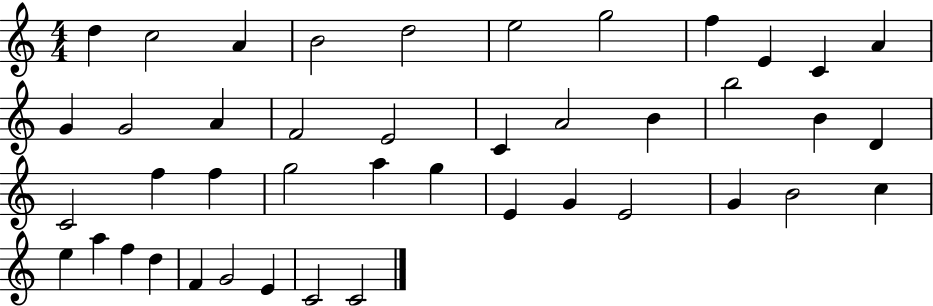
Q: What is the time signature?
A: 4/4